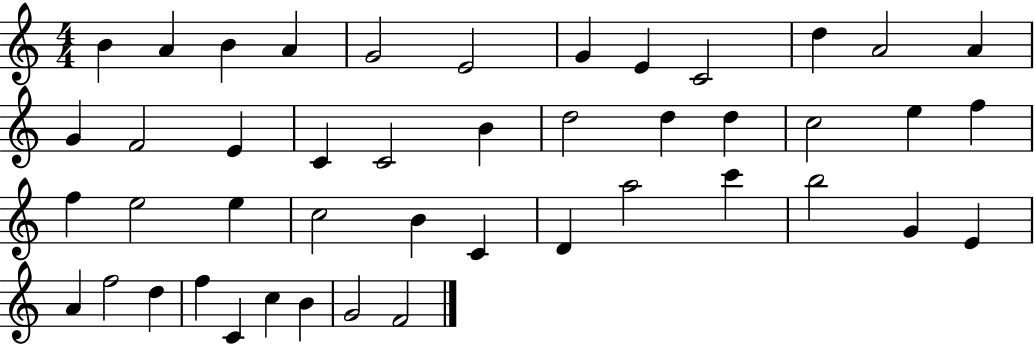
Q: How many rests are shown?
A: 0